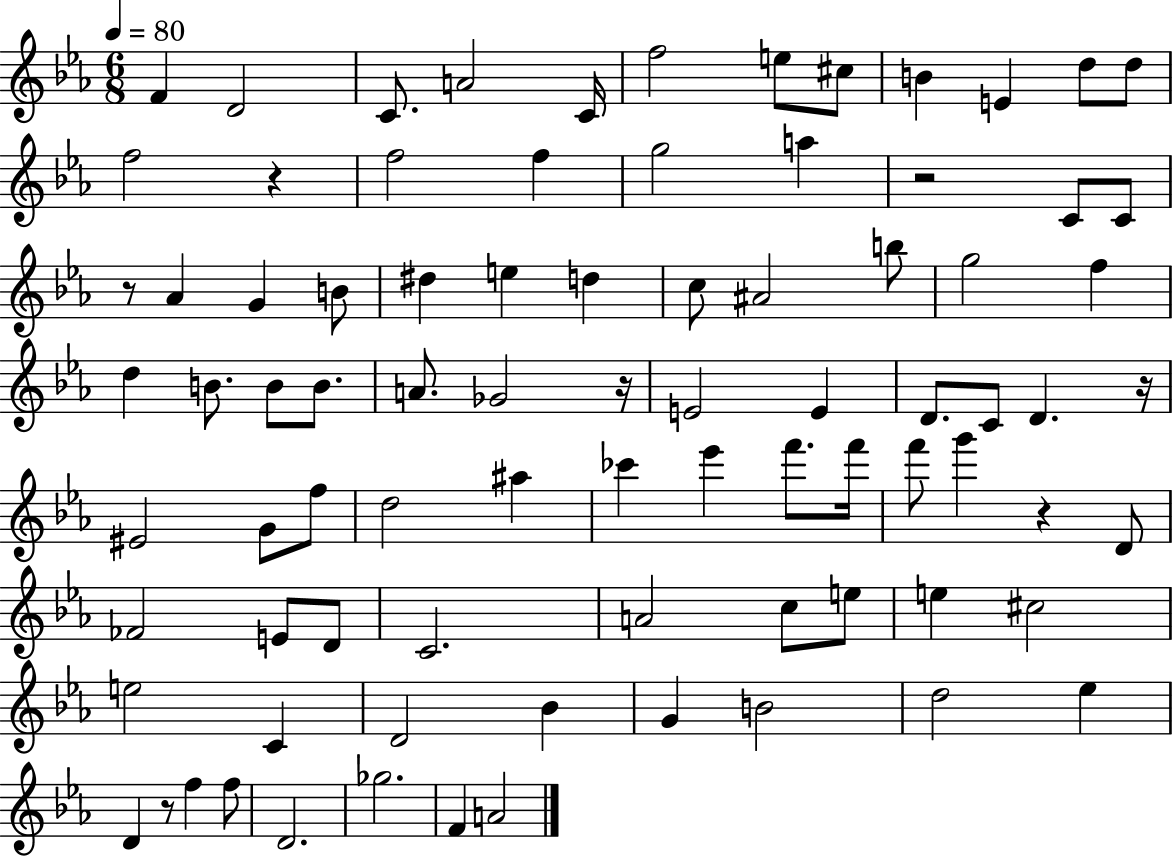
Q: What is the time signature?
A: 6/8